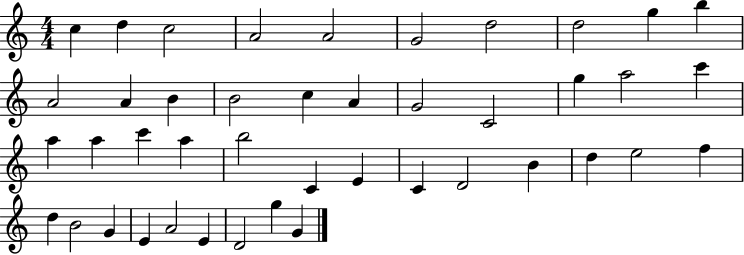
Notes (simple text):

C5/q D5/q C5/h A4/h A4/h G4/h D5/h D5/h G5/q B5/q A4/h A4/q B4/q B4/h C5/q A4/q G4/h C4/h G5/q A5/h C6/q A5/q A5/q C6/q A5/q B5/h C4/q E4/q C4/q D4/h B4/q D5/q E5/h F5/q D5/q B4/h G4/q E4/q A4/h E4/q D4/h G5/q G4/q